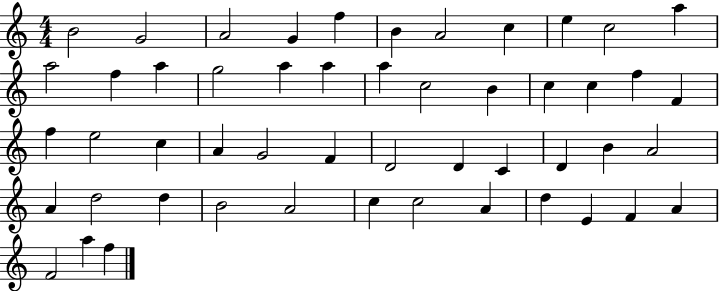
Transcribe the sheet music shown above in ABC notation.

X:1
T:
M:4/4
L:1/8
K:C
B4 G4 | A4 G2 f2 | B2 A4 c2 | e2 c4 a2 |
a4 f2 a2 | g4 a2 a2 | a2 c4 B2 | c2 c2 f2 F2 |
f2 e4 c2 | A2 G4 F2 | D4 D2 C2 | D2 B2 A4 |
A2 d4 d2 | B4 A4 | c2 c4 A2 | d2 E2 F2 A2 |
F4 a2 f2 |]